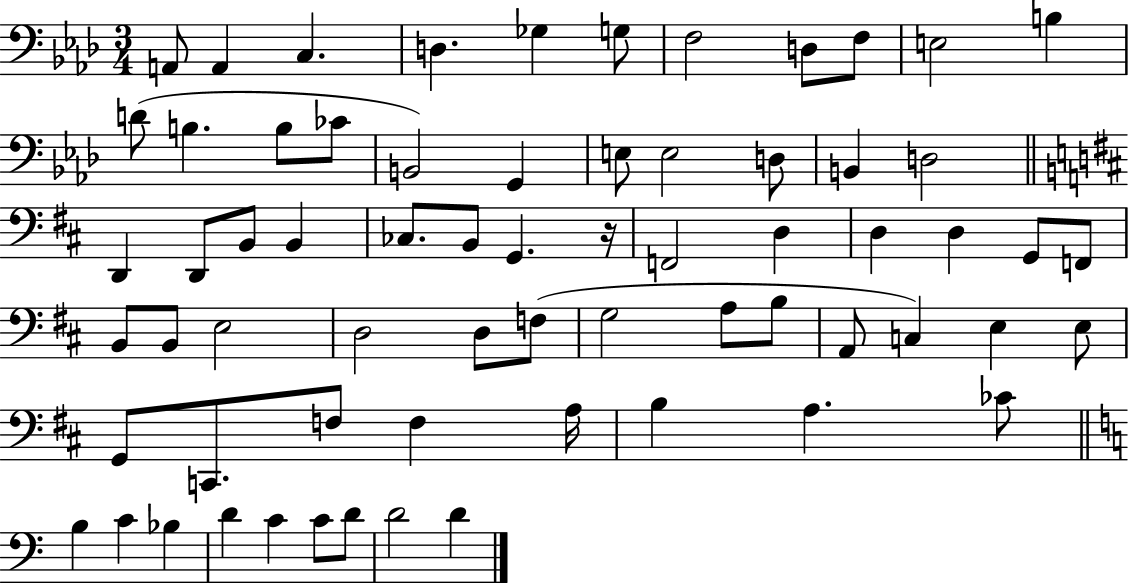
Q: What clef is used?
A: bass